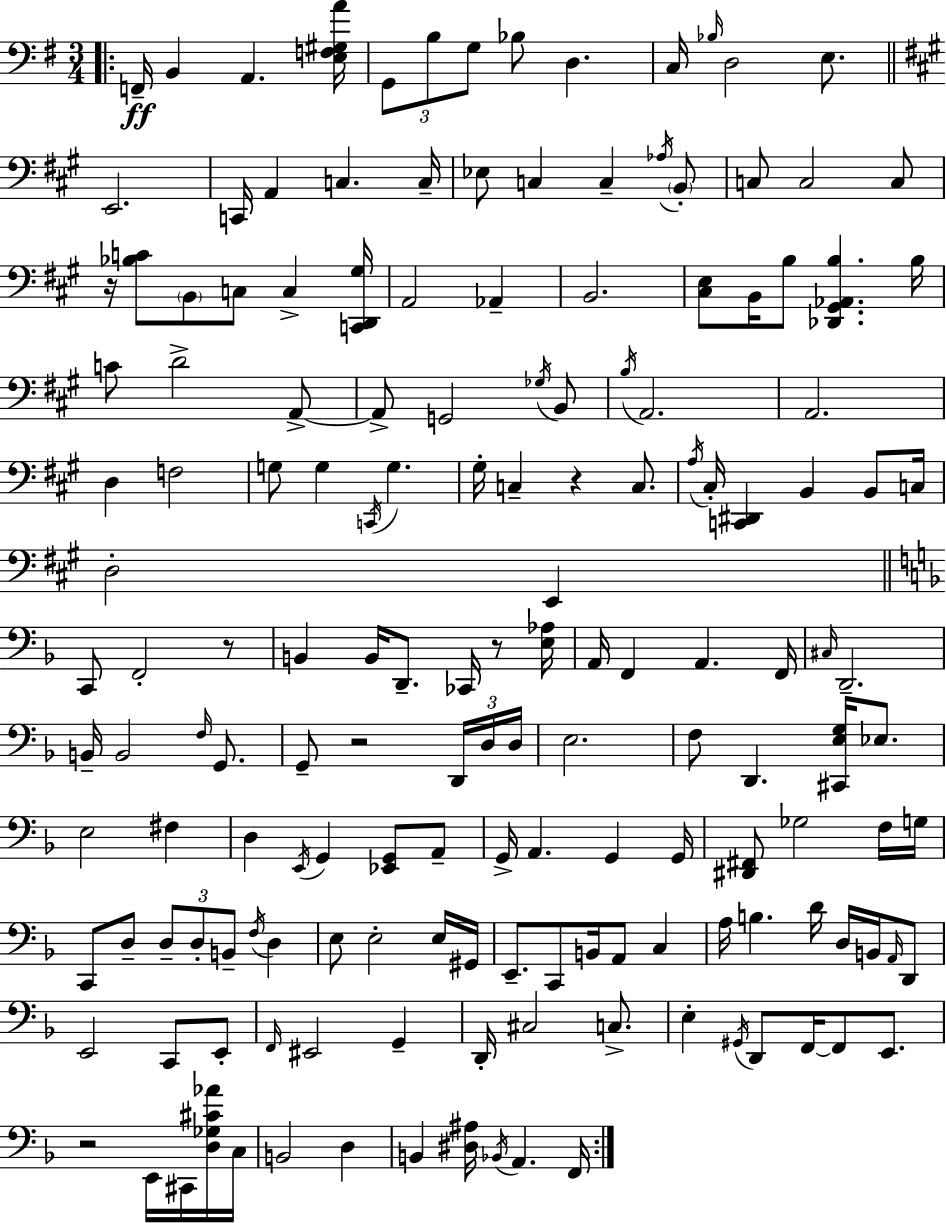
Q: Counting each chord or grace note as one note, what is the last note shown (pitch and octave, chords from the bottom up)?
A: F2